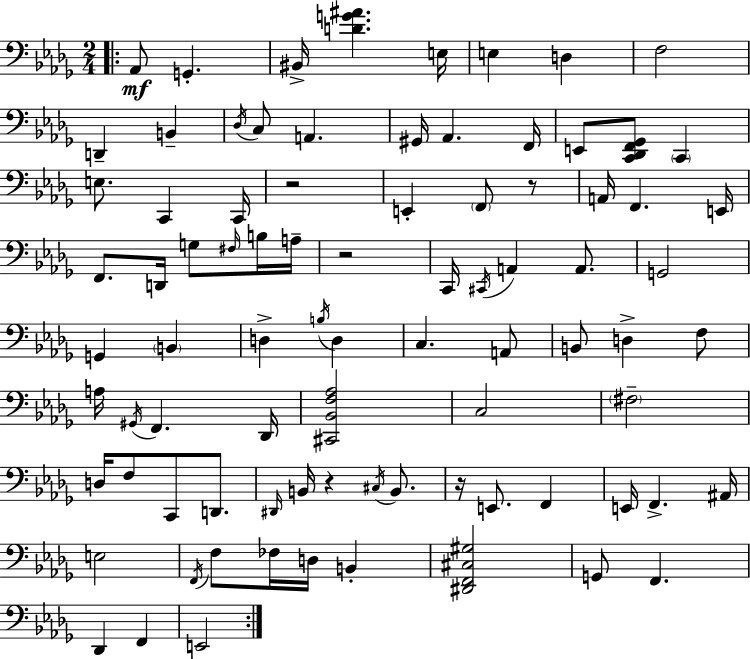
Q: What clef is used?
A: bass